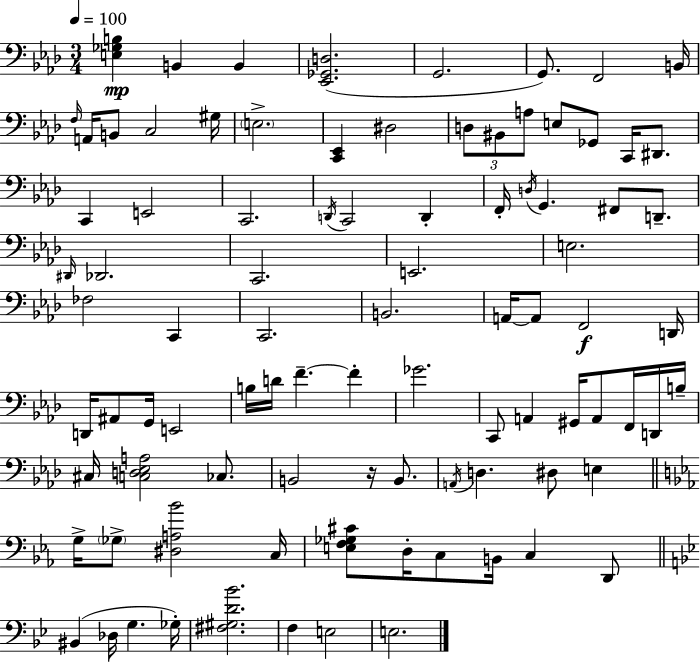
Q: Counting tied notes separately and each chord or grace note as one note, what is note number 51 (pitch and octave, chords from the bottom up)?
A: E2